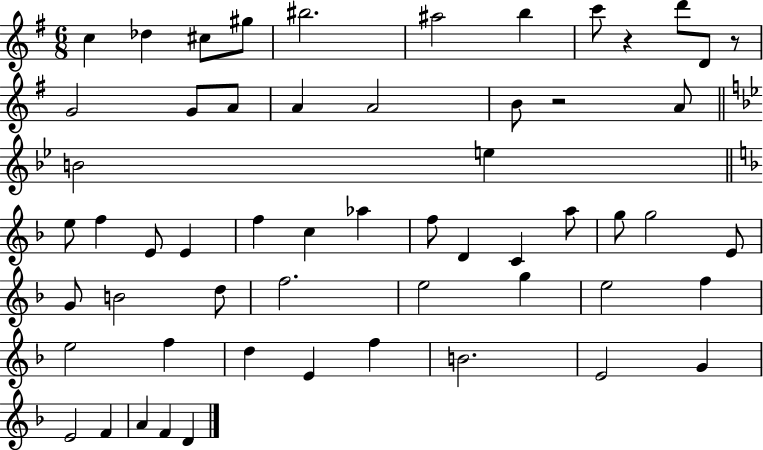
{
  \clef treble
  \numericTimeSignature
  \time 6/8
  \key g \major
  c''4 des''4 cis''8 gis''8 | bis''2. | ais''2 b''4 | c'''8 r4 d'''8 d'8 r8 | \break g'2 g'8 a'8 | a'4 a'2 | b'8 r2 a'8 | \bar "||" \break \key bes \major b'2 e''4 | \bar "||" \break \key d \minor e''8 f''4 e'8 e'4 | f''4 c''4 aes''4 | f''8 d'4 c'4 a''8 | g''8 g''2 e'8 | \break g'8 b'2 d''8 | f''2. | e''2 g''4 | e''2 f''4 | \break e''2 f''4 | d''4 e'4 f''4 | b'2. | e'2 g'4 | \break e'2 f'4 | a'4 f'4 d'4 | \bar "|."
}